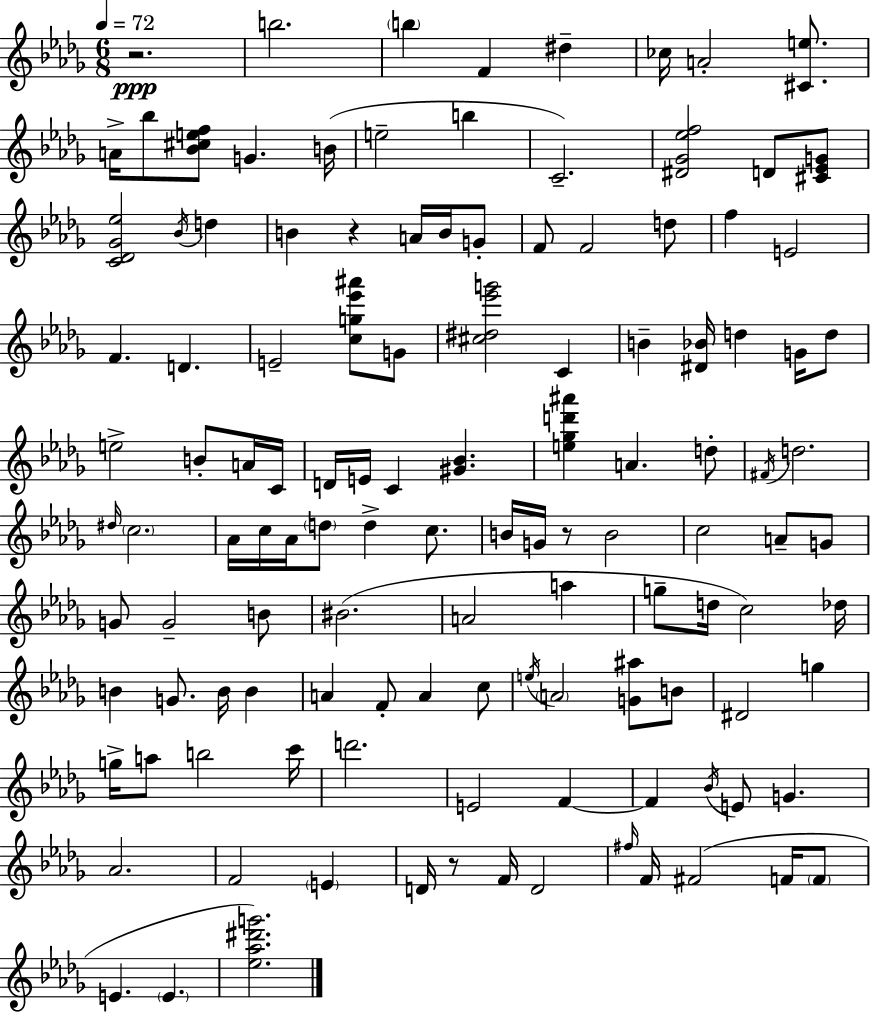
X:1
T:
M:6/8
L:1/8
Q:1/4=72
K:Bbm
!ppp!z6 | =b6 | =b2 F2 !tenuto!^d2 | _c/2 .=A4 [^C=e]3/2 |
!accent!=A/2 b [B^c=ef] =G3 (=B/2 | !tenuto!=e4 =b2 | !tenuto!C6) | [^DGef]4 =D [^CE=G] |
[CDGe]4 {/B/2} =d2 | =B2 z2 =A/2 =B/2 .=G | F F4 =d | f2 =E4 |
F3 =D3 | !tenuto!=E4 [c=g_e'^a'] =G | [^c^de'=g']4 =C2 | !tenuto!=B2 [^D_B]/2 =d2 =G/2 =d |
!accent!=e4 .=B =A/2 C/2 | =D/2 =E/2 C2 [^GB]3 | [=eg=d'^a']2 =A3 .=d | {/^F/2} =d6 |
{^d/2} c6 | A/2 c/2 A/2 =d !accent!=d2 c3/2 | =B/2 =G/2 z =B4 | c4 !tenuto!=A =G |
=G !tenuto!=G4 =B | (^B6 | =A4 =a2 | !tenuto!=g =d/2 c4) _d/2 |
=B2 =G3/2 =B/2 =B2 | =A2 .F =A2 c | {/=e/2} =A4 [=G^a] =B | ^D4 =g2 |
!accent!=g/2 =a =b4 c'/2 | =d'6 | =E4 F2- | F2 {/B/2} =E =G3 |
A6 | F4 =E2 | =D/2 z F/2 =D4 | {^f/2} =F/2 (^F4 =F/2 =F |
=E3 =E3 | [ea^d'=g']6) |]